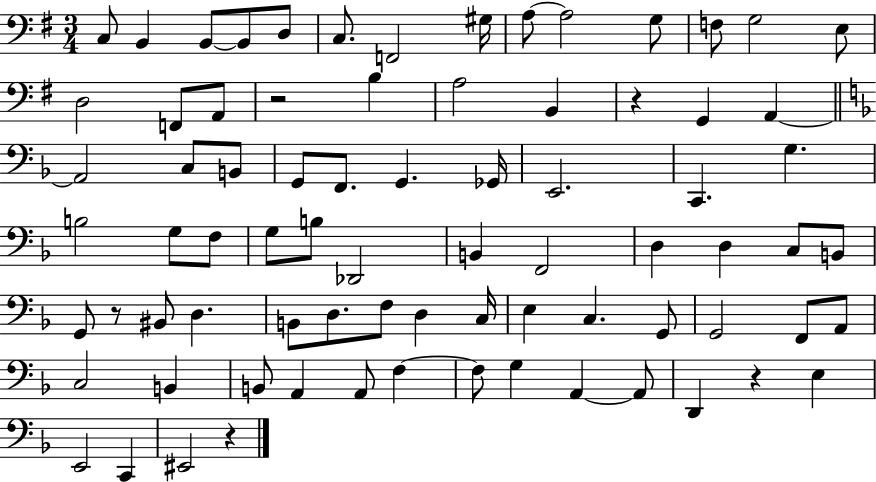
{
  \clef bass
  \numericTimeSignature
  \time 3/4
  \key g \major
  c8 b,4 b,8~ b,8 d8 | c8. f,2 gis16 | a8~ a2 g8 | f8 g2 e8 | \break d2 f,8 a,8 | r2 b4 | a2 b,4 | r4 g,4 a,4~ | \break \bar "||" \break \key f \major a,2 c8 b,8 | g,8 f,8. g,4. ges,16 | e,2. | c,4. g4. | \break b2 g8 f8 | g8 b8 des,2 | b,4 f,2 | d4 d4 c8 b,8 | \break g,8 r8 bis,8 d4. | b,8 d8. f8 d4 c16 | e4 c4. g,8 | g,2 f,8 a,8 | \break c2 b,4 | b,8 a,4 a,8 f4~ | f8 g4 a,4~ a,8 | d,4 r4 e4 | \break e,2 c,4 | eis,2 r4 | \bar "|."
}